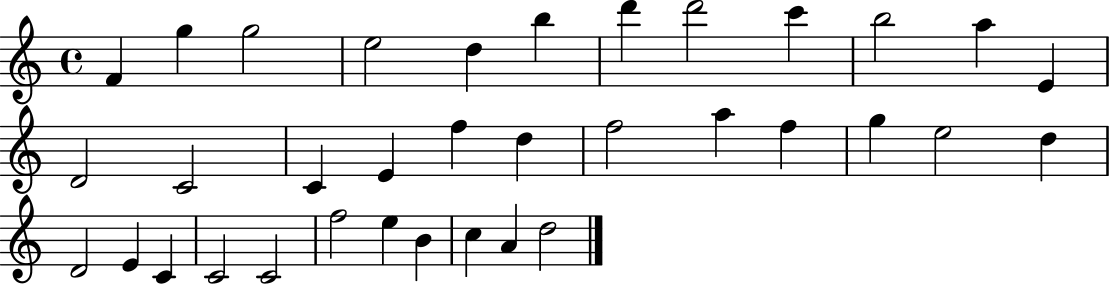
{
  \clef treble
  \time 4/4
  \defaultTimeSignature
  \key c \major
  f'4 g''4 g''2 | e''2 d''4 b''4 | d'''4 d'''2 c'''4 | b''2 a''4 e'4 | \break d'2 c'2 | c'4 e'4 f''4 d''4 | f''2 a''4 f''4 | g''4 e''2 d''4 | \break d'2 e'4 c'4 | c'2 c'2 | f''2 e''4 b'4 | c''4 a'4 d''2 | \break \bar "|."
}